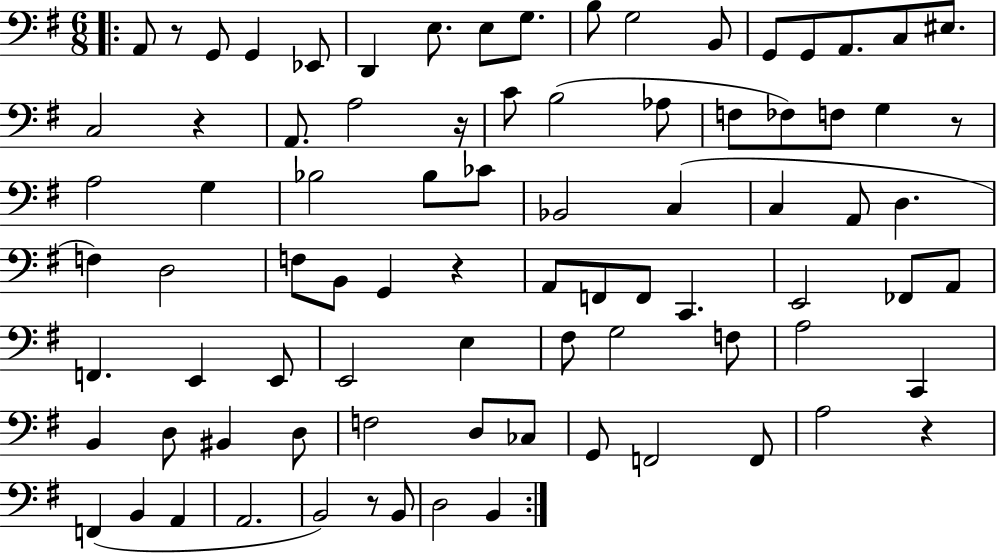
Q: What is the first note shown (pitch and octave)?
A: A2